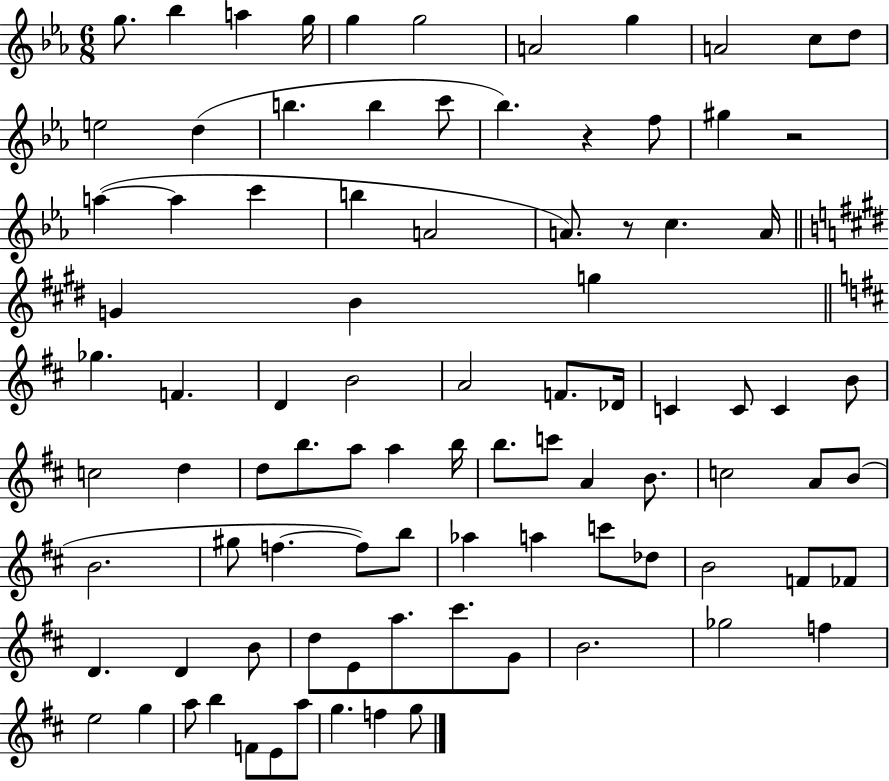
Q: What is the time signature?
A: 6/8